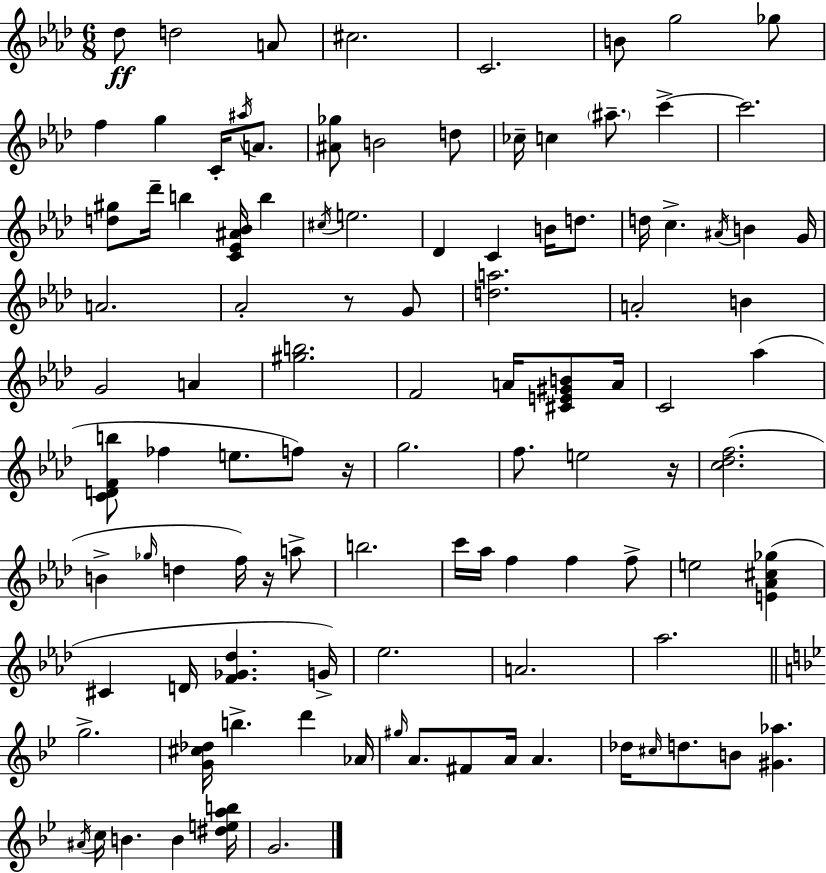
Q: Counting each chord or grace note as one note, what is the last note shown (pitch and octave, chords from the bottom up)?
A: G4